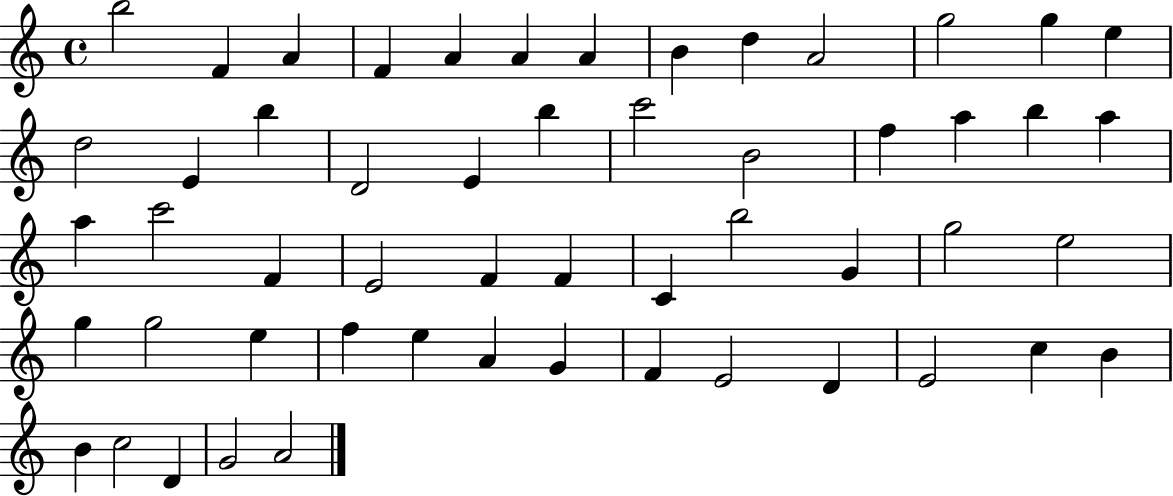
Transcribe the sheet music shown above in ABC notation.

X:1
T:
M:C
L:1/8
K:C
b4 F2 A2 | F2 A2 A2 A2 | B2 d2 A4 | g4 g2 e2 |
d4 E2 b2 | D4 E2 b2 | c'4 B4 | f2 a2 b2 a2 |
a2 c'4 F2 | E4 F2 F2 | C2 b4 G2 | g4 e4 |
g2 g4 e2 | f2 e2 A2 G2 | F2 E4 D2 | E4 c2 B2 |
B2 c4 D2 | G4 A4 |]